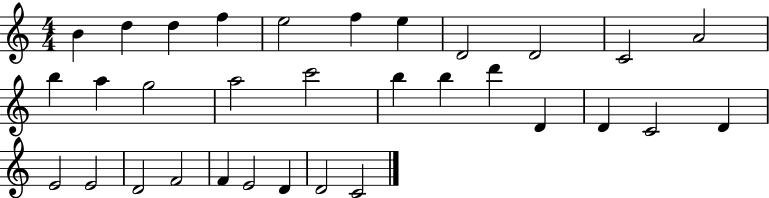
X:1
T:
M:4/4
L:1/8
K:C
B2 d2 d2 f2 | e4 f2 e2 | D4 D4 | C4 A4 |
b2 a2 g4 | a4 c'4 | b2 b2 d'2 D2 | D2 C4 D2 |
E4 E4 | D4 F4 | F2 E4 D2 | D4 C4 |]